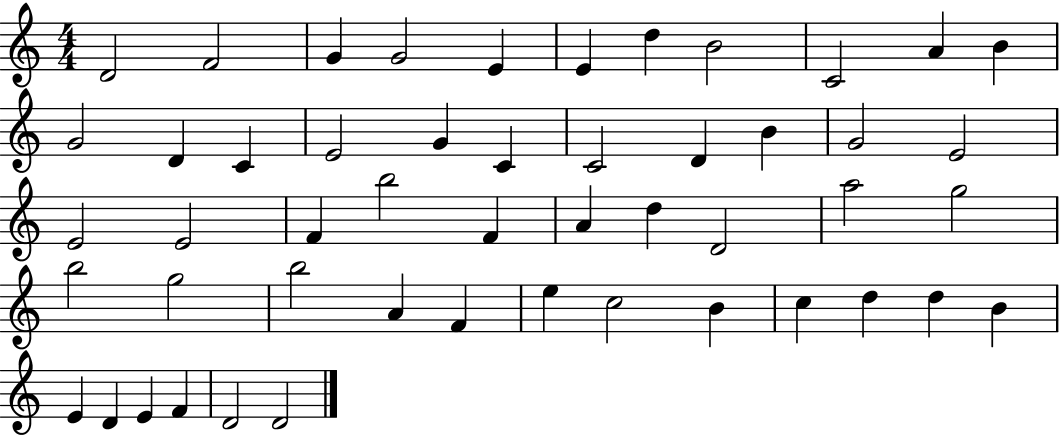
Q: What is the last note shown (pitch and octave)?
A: D4